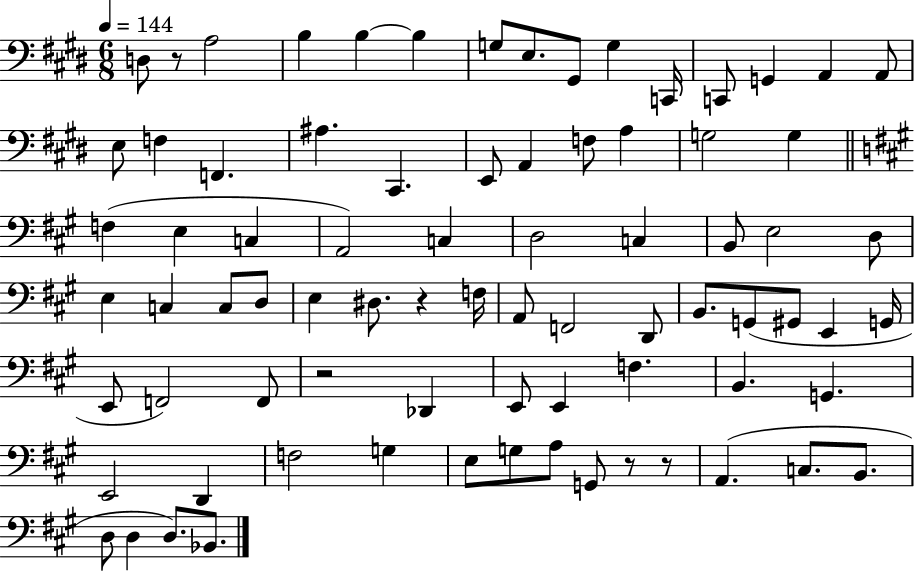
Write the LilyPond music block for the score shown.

{
  \clef bass
  \numericTimeSignature
  \time 6/8
  \key e \major
  \tempo 4 = 144
  d8 r8 a2 | b4 b4~ b4 | g8 e8. gis,8 g4 c,16 | c,8 g,4 a,4 a,8 | \break e8 f4 f,4. | ais4. cis,4. | e,8 a,4 f8 a4 | g2 g4 | \break \bar "||" \break \key a \major f4( e4 c4 | a,2) c4 | d2 c4 | b,8 e2 d8 | \break e4 c4 c8 d8 | e4 dis8. r4 f16 | a,8 f,2 d,8 | b,8. g,8( gis,8 e,4 g,16 | \break e,8 f,2) f,8 | r2 des,4 | e,8 e,4 f4. | b,4. g,4. | \break e,2 d,4 | f2 g4 | e8 g8 a8 g,8 r8 r8 | a,4.( c8. b,8. | \break d8 d4 d8.) bes,8. | \bar "|."
}